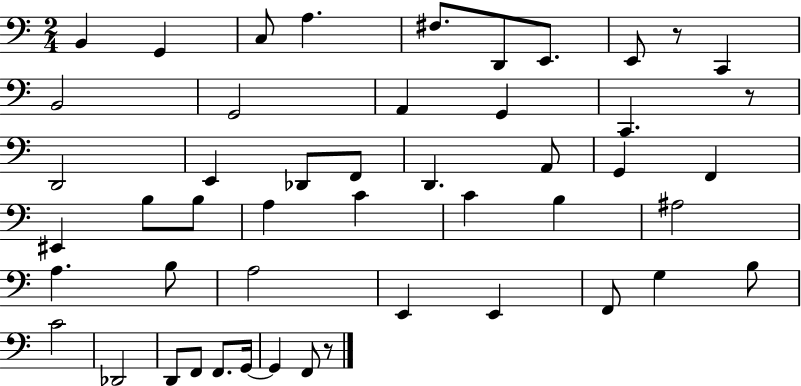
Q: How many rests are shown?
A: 3